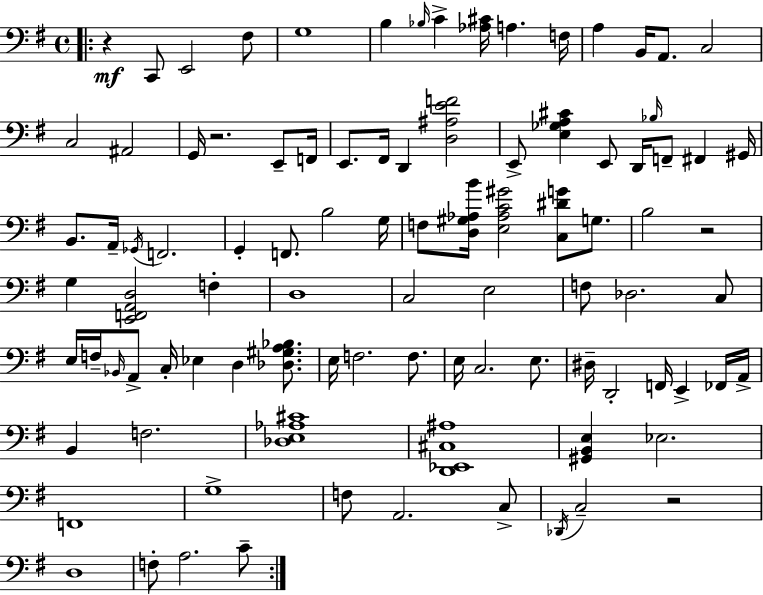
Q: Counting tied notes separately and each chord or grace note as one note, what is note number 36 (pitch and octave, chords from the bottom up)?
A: G2